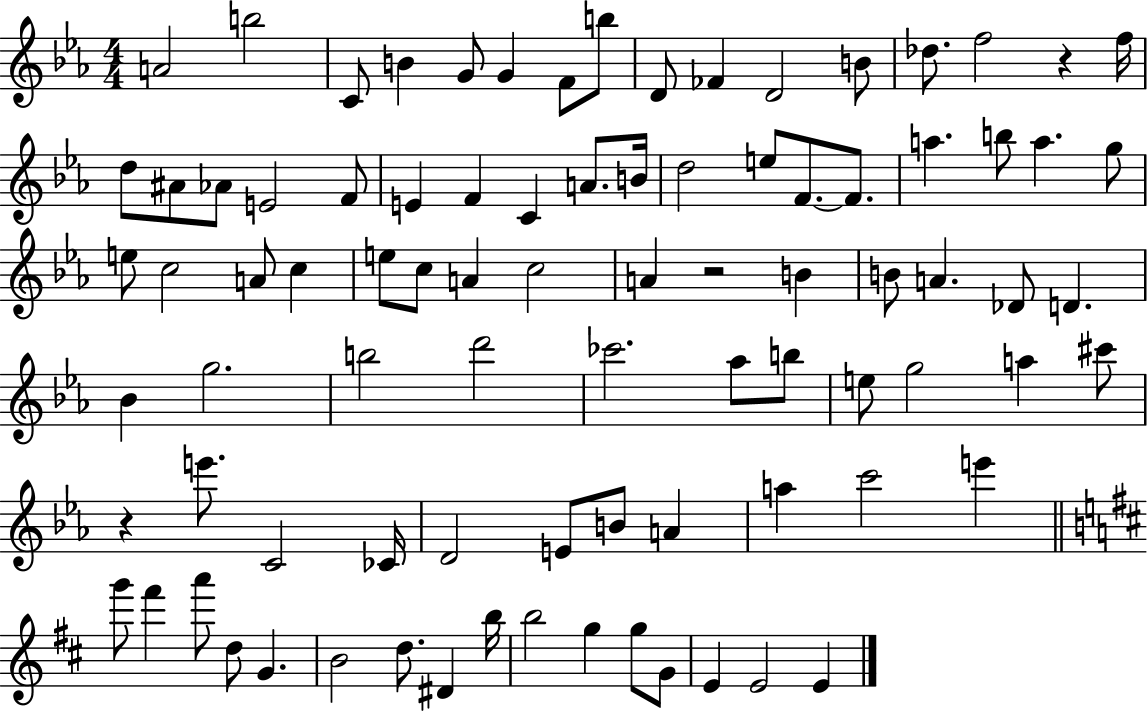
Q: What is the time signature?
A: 4/4